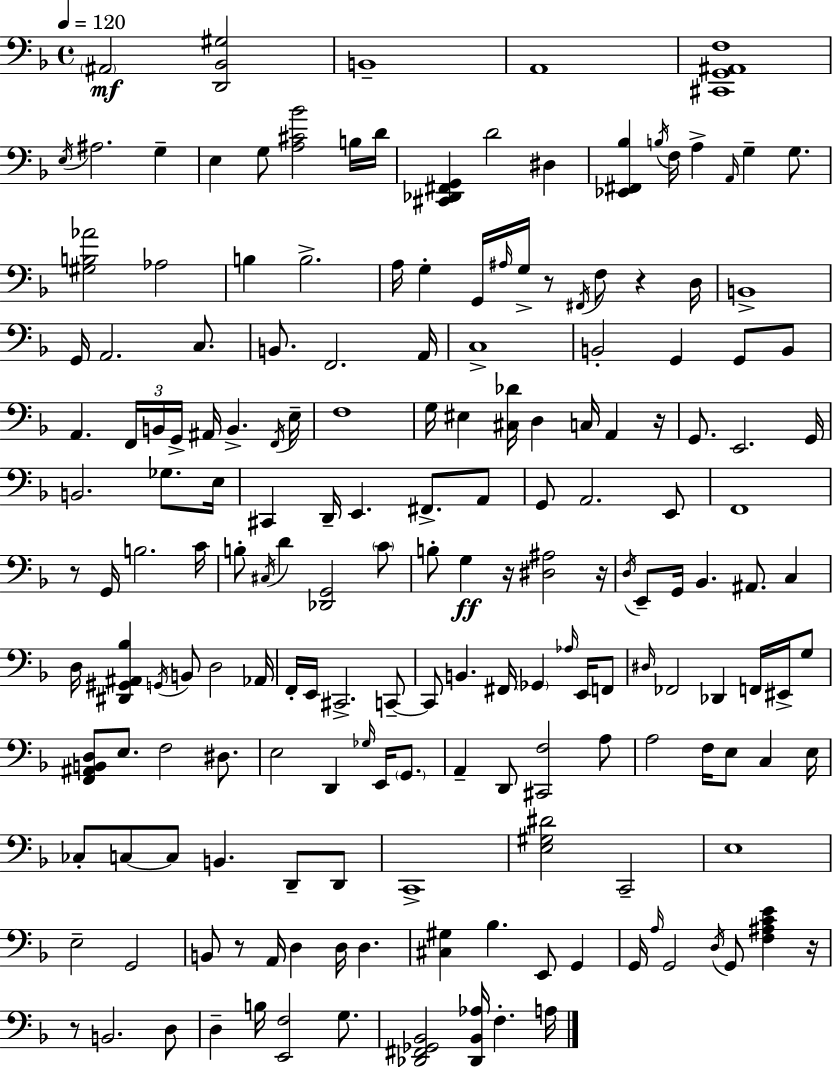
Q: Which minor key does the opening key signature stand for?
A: D minor